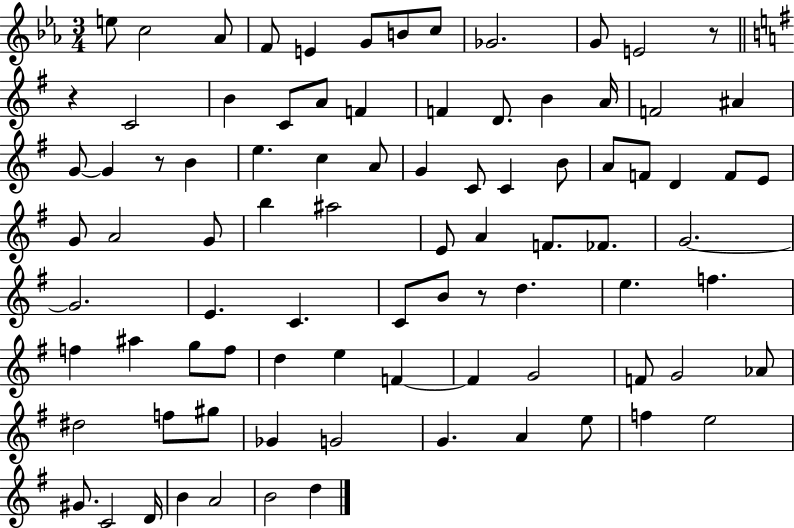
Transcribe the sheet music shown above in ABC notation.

X:1
T:
M:3/4
L:1/8
K:Eb
=e c4 A | F =E2 G =B c | _G6 | G =E4 z ||
K:G
z2 C4 | B2 C A =F2 | =F2 D3/2 B2 A/2 | =F4 ^A2 |
G- G2 z B2 | e3 c2 A | G2 C C2 B | A =F D2 =F E |
G A4 G | b2 ^a4 | E A2 =F3/2 _F3/2 | G6- |
G6 | E3 C3 | C B z d3 | e3 =f3 |
=f2 ^a2 g =f | d2 e2 =F2- | =F2 G4 | =F G4 _A |
^d4 =f ^g | _G2 =G4 | G3 A2 e | =f2 e4 |
^G3/2 C4 D/2 | B2 A4 | B4 d2 |]